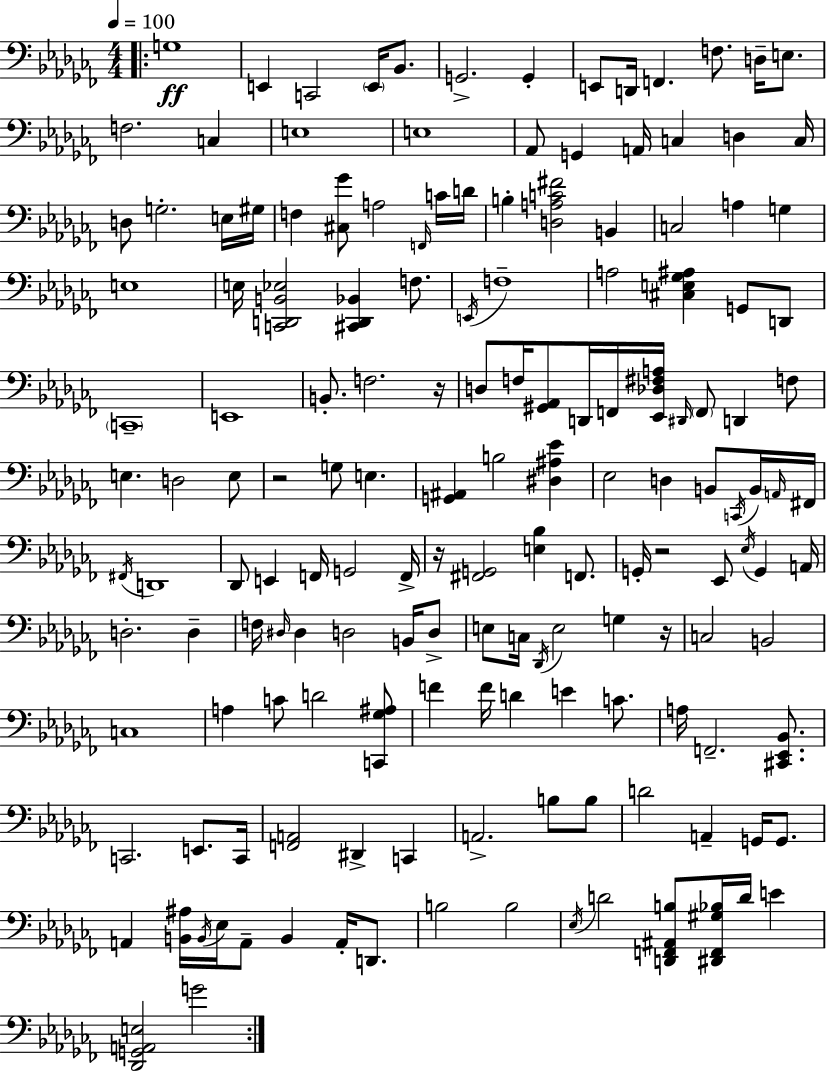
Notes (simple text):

G3/w E2/q C2/h E2/s Bb2/e. G2/h. G2/q E2/e D2/s F2/q. F3/e. D3/s E3/e. F3/h. C3/q E3/w E3/w Ab2/e G2/q A2/s C3/q D3/q C3/s D3/e G3/h. E3/s G#3/s F3/q [C#3,Gb4]/e A3/h {F2/s} C4/s D4/s B3/q [D3,A3,C4,F#4]/h B2/q C3/h A3/q G3/q E3/w E3/s [C2,D2,B2,Eb3]/h [C#2,D2,Bb2]/q F3/e. {E2/s} F3/w A3/h [C#3,E3,Gb3,A#3]/q G2/e D2/e C2/w E2/w B2/e. F3/h. R/s D3/e F3/s [G#2,Ab2]/e D2/s F2/s [Eb2,Db3,F#3,A3]/s {D#2/s} F2/e D2/q F3/e E3/q. D3/h E3/e R/h G3/e E3/q. [G2,A#2]/q B3/h [D#3,A#3,Eb4]/q Eb3/h D3/q B2/e {C2/s} B2/s {A2/s} F#2/s {F#2/s} D2/w Db2/e E2/q F2/s G2/h F2/s R/s [F#2,G2]/h [E3,Bb3]/q F2/e. G2/s R/h Eb2/e {Eb3/s} G2/q A2/s D3/h. D3/q F3/s {D#3/s} D#3/q D3/h B2/s D3/e E3/e C3/s {Db2/s} E3/h G3/q R/s C3/h B2/h C3/w A3/q C4/e D4/h [C2,Gb3,A#3]/e F4/q F4/s D4/q E4/q C4/e. A3/s F2/h. [C#2,Eb2,Bb2]/e. C2/h. E2/e. C2/s [F2,A2]/h D#2/q C2/q A2/h. B3/e B3/e D4/h A2/q G2/s G2/e. A2/q [B2,A#3]/s {B2/s} Eb3/s A2/e B2/q A2/s D2/e. B3/h B3/h {Eb3/s} D4/h [D2,F2,A#2,B3]/e [D#2,F2,G#3,Bb3]/s D4/s E4/q [Db2,G2,A2,E3]/h G4/h